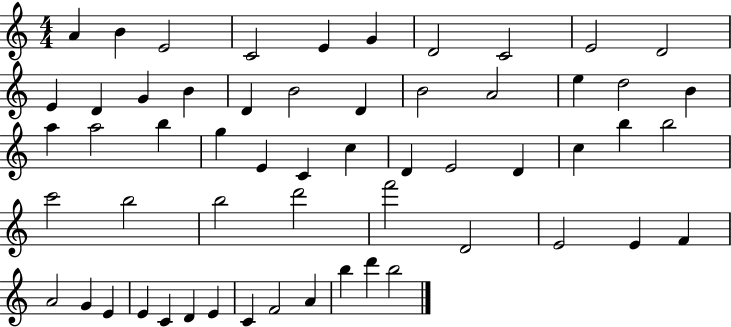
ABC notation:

X:1
T:
M:4/4
L:1/8
K:C
A2 B2 E4 | C4 E2 G2 | D4 C4 | E4 D4 |
E2 D2 G2 B2 | D2 B4 D2 | B4 A4 | e2 d4 B2 |
a2 a4 b2 | g2 E2 C2 c2 | D2 E4 D2 | c2 b2 b4 |
c'4 b4 | b4 d'4 | f'4 D4 | E4 E2 F2 |
A4 G2 E2 | E2 C2 D2 E2 | C2 F4 A2 | b2 d'2 b4 |]